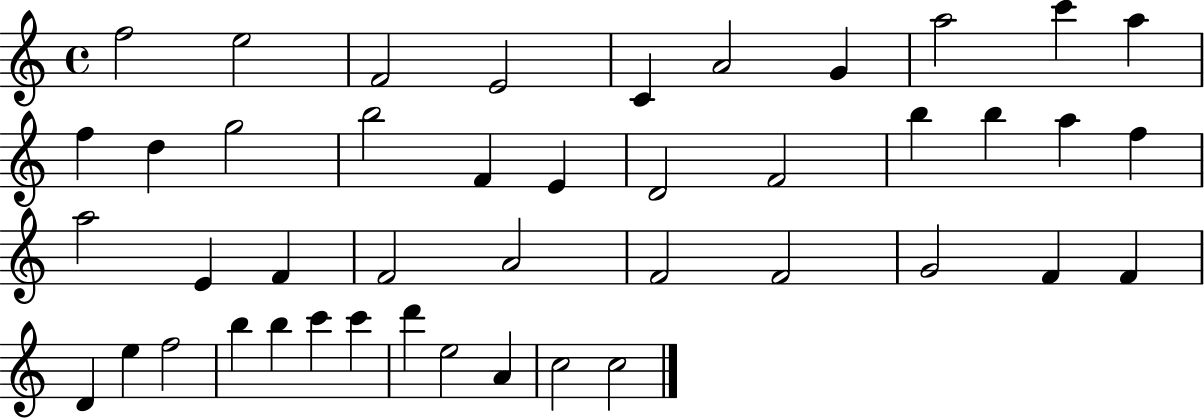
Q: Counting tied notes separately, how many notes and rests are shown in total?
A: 44